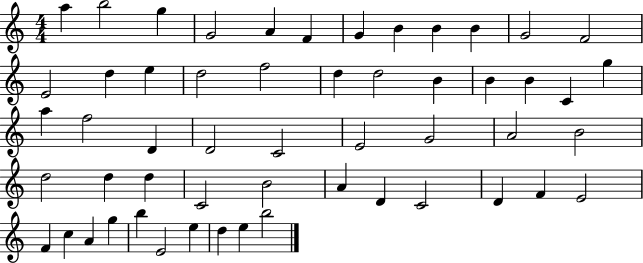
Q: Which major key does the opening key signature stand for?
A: C major